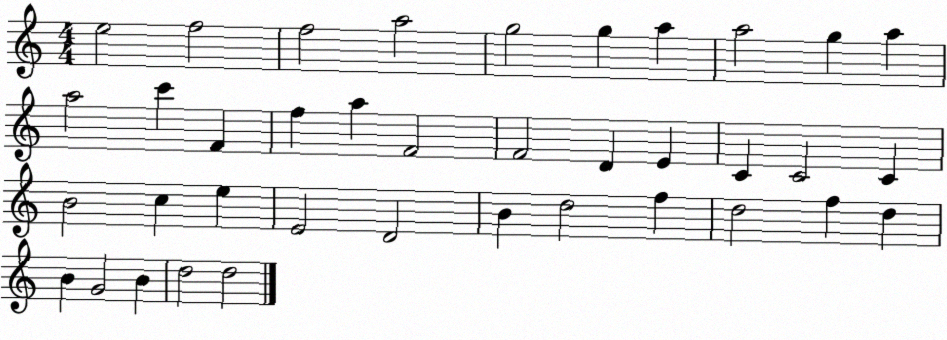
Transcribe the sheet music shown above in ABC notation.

X:1
T:
M:4/4
L:1/8
K:C
e4 f4 | f4 a4 | g4 g2 a2 | a4 g2 a2 |
a4 c'2 F2 | f2 a2 F4 | F4 D2 E2 | C2 C4 C2 |
B4 c2 e2 | E4 D4 | B2 d4 f2 | d4 f2 d2 |
B2 G4 B2 | d4 d4 |]